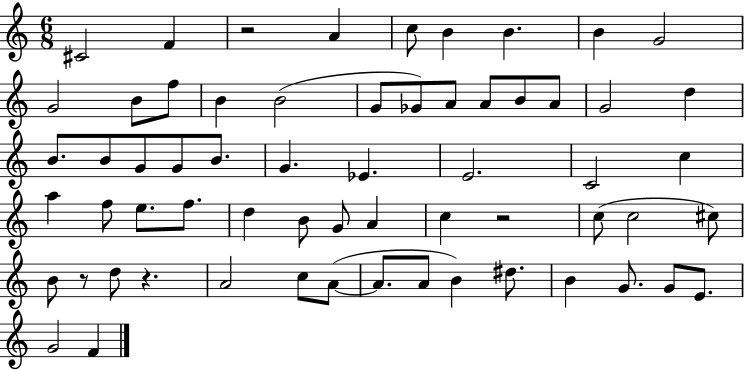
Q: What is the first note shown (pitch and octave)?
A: C#4